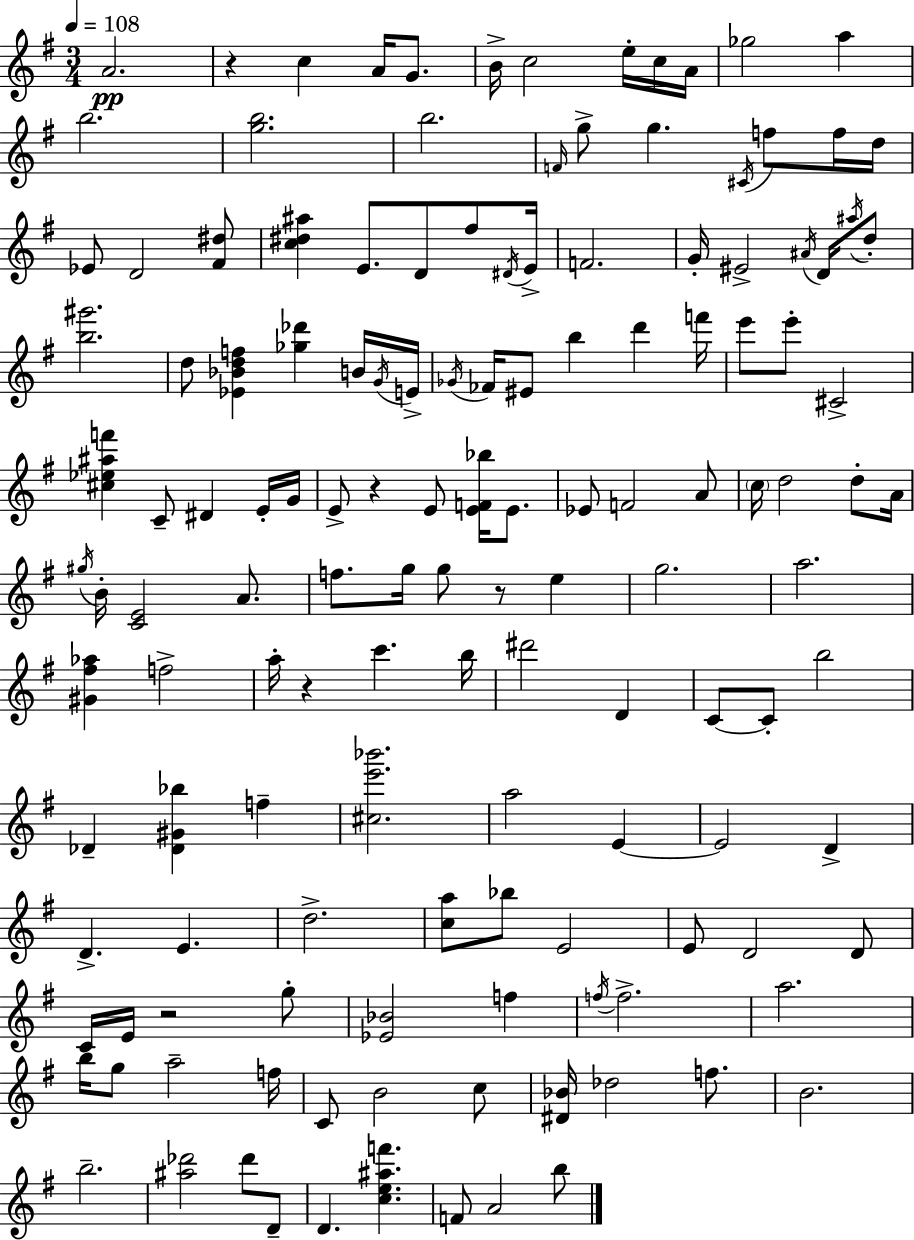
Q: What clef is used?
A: treble